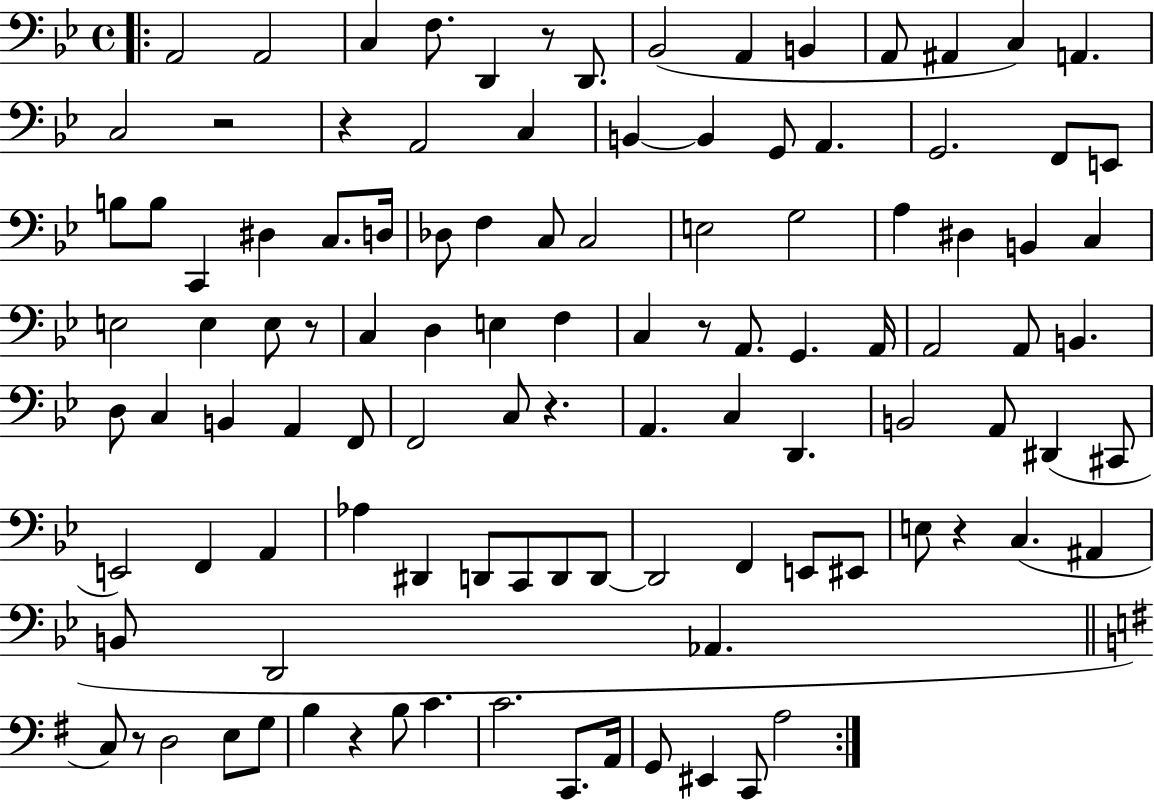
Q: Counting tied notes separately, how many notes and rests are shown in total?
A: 109